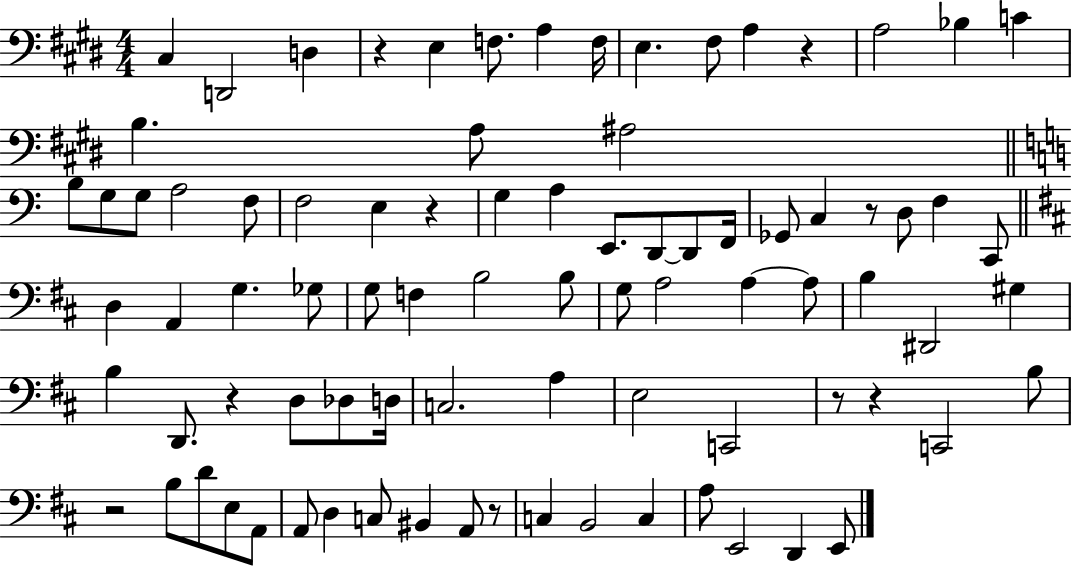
{
  \clef bass
  \numericTimeSignature
  \time 4/4
  \key e \major
  cis4 d,2 d4 | r4 e4 f8. a4 f16 | e4. fis8 a4 r4 | a2 bes4 c'4 | \break b4. a8 ais2 | \bar "||" \break \key a \minor b8 g8 g8 a2 f8 | f2 e4 r4 | g4 a4 e,8. d,8~ d,8 f,16 | ges,8 c4 r8 d8 f4 c,8 | \break \bar "||" \break \key b \minor d4 a,4 g4. ges8 | g8 f4 b2 b8 | g8 a2 a4~ a8 | b4 dis,2 gis4 | \break b4 d,8. r4 d8 des8 d16 | c2. a4 | e2 c,2 | r8 r4 c,2 b8 | \break r2 b8 d'8 e8 a,8 | a,8 d4 c8 bis,4 a,8 r8 | c4 b,2 c4 | a8 e,2 d,4 e,8 | \break \bar "|."
}